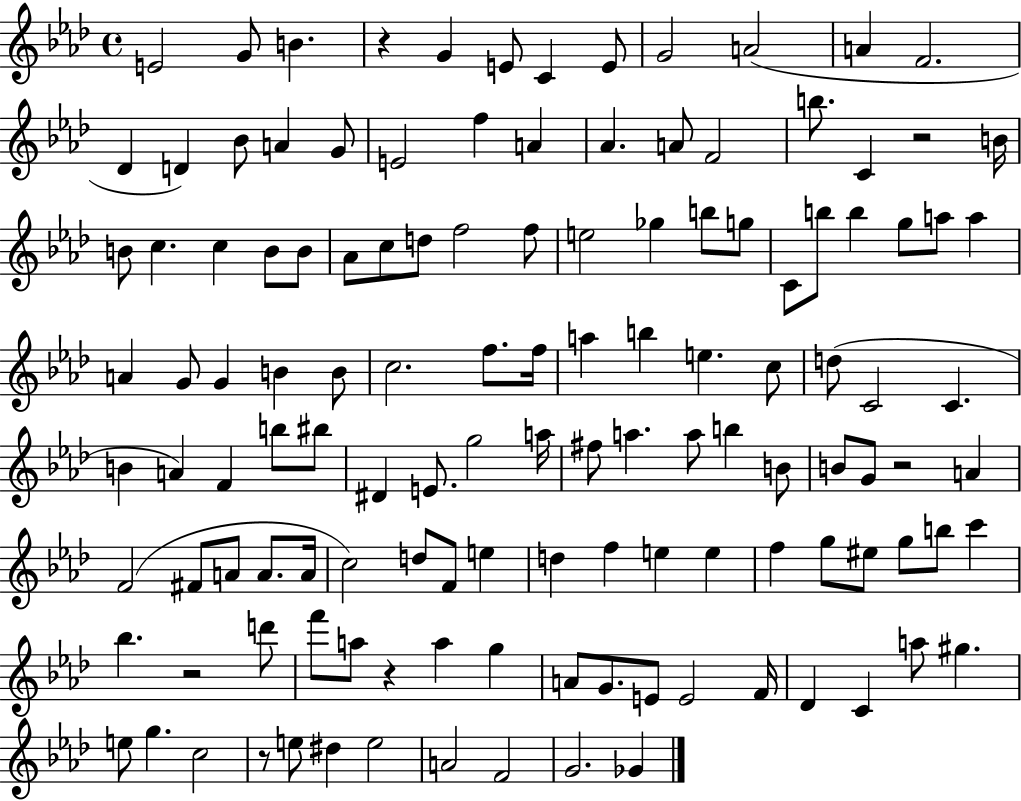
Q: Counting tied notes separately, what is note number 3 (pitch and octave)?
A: B4